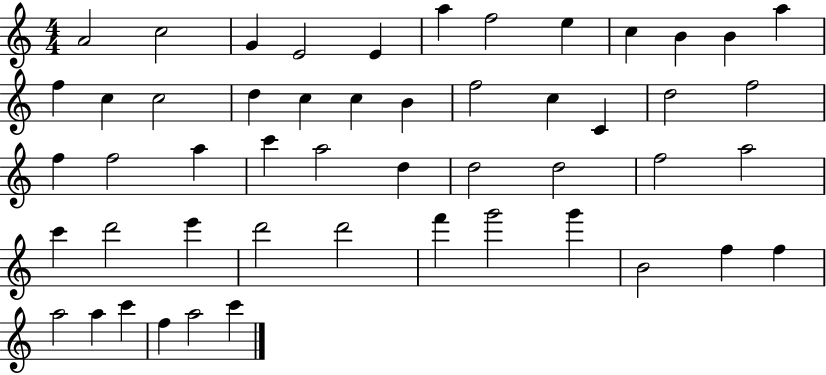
{
  \clef treble
  \numericTimeSignature
  \time 4/4
  \key c \major
  a'2 c''2 | g'4 e'2 e'4 | a''4 f''2 e''4 | c''4 b'4 b'4 a''4 | \break f''4 c''4 c''2 | d''4 c''4 c''4 b'4 | f''2 c''4 c'4 | d''2 f''2 | \break f''4 f''2 a''4 | c'''4 a''2 d''4 | d''2 d''2 | f''2 a''2 | \break c'''4 d'''2 e'''4 | d'''2 d'''2 | f'''4 g'''2 g'''4 | b'2 f''4 f''4 | \break a''2 a''4 c'''4 | f''4 a''2 c'''4 | \bar "|."
}